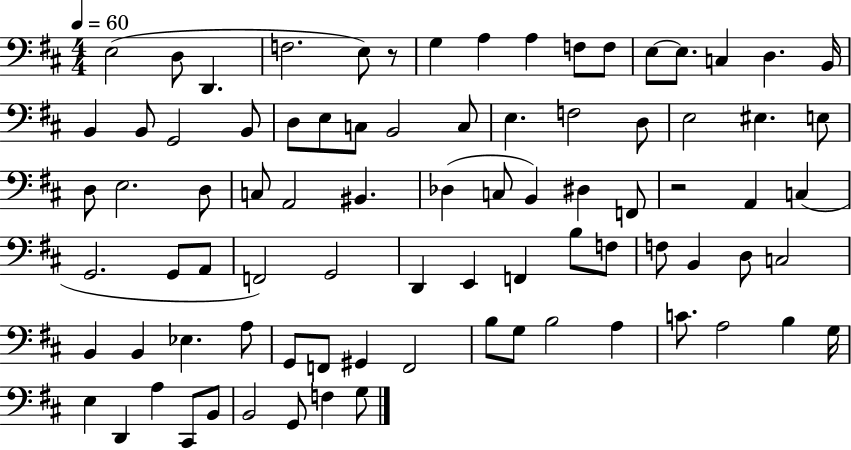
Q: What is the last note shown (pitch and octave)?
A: G3